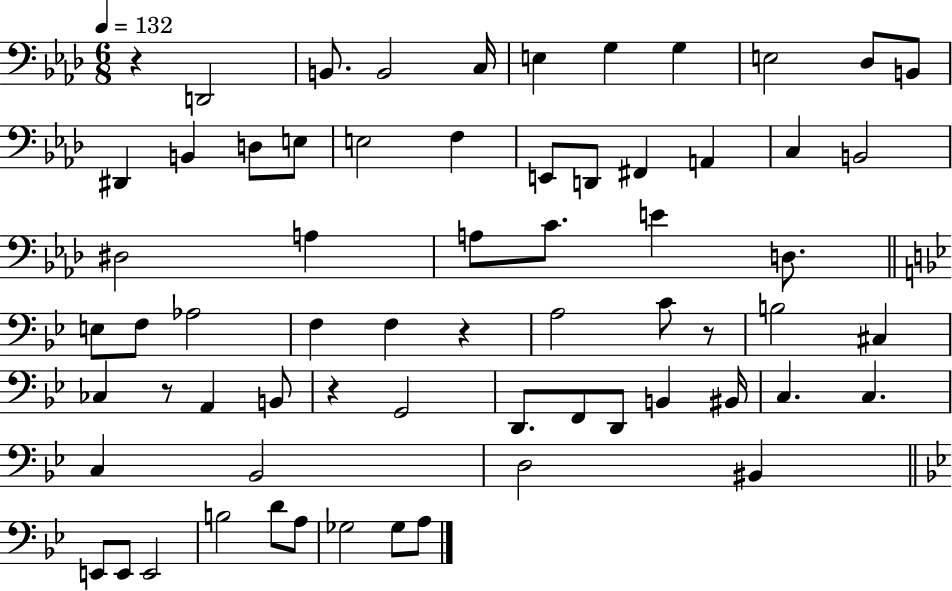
{
  \clef bass
  \numericTimeSignature
  \time 6/8
  \key aes \major
  \tempo 4 = 132
  r4 d,2 | b,8. b,2 c16 | e4 g4 g4 | e2 des8 b,8 | \break dis,4 b,4 d8 e8 | e2 f4 | e,8 d,8 fis,4 a,4 | c4 b,2 | \break dis2 a4 | a8 c'8. e'4 d8. | \bar "||" \break \key g \minor e8 f8 aes2 | f4 f4 r4 | a2 c'8 r8 | b2 cis4 | \break ces4 r8 a,4 b,8 | r4 g,2 | d,8. f,8 d,8 b,4 bis,16 | c4. c4. | \break c4 bes,2 | d2 bis,4 | \bar "||" \break \key g \minor e,8 e,8 e,2 | b2 d'8 a8 | ges2 ges8 a8 | \bar "|."
}